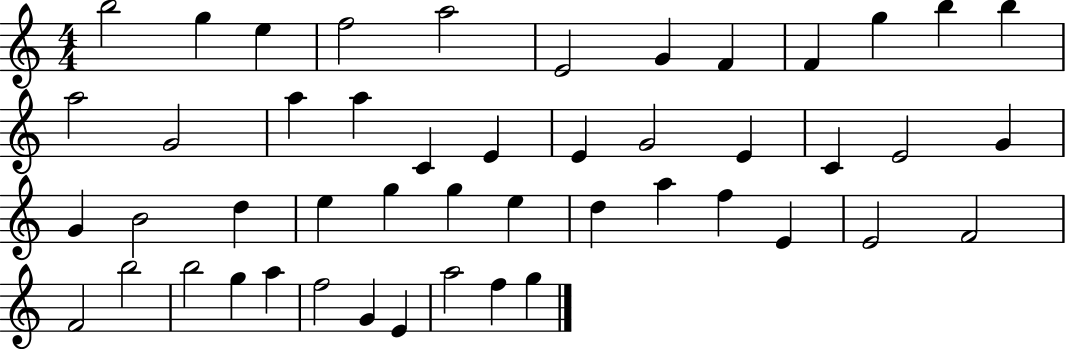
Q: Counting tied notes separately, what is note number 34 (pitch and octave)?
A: F5